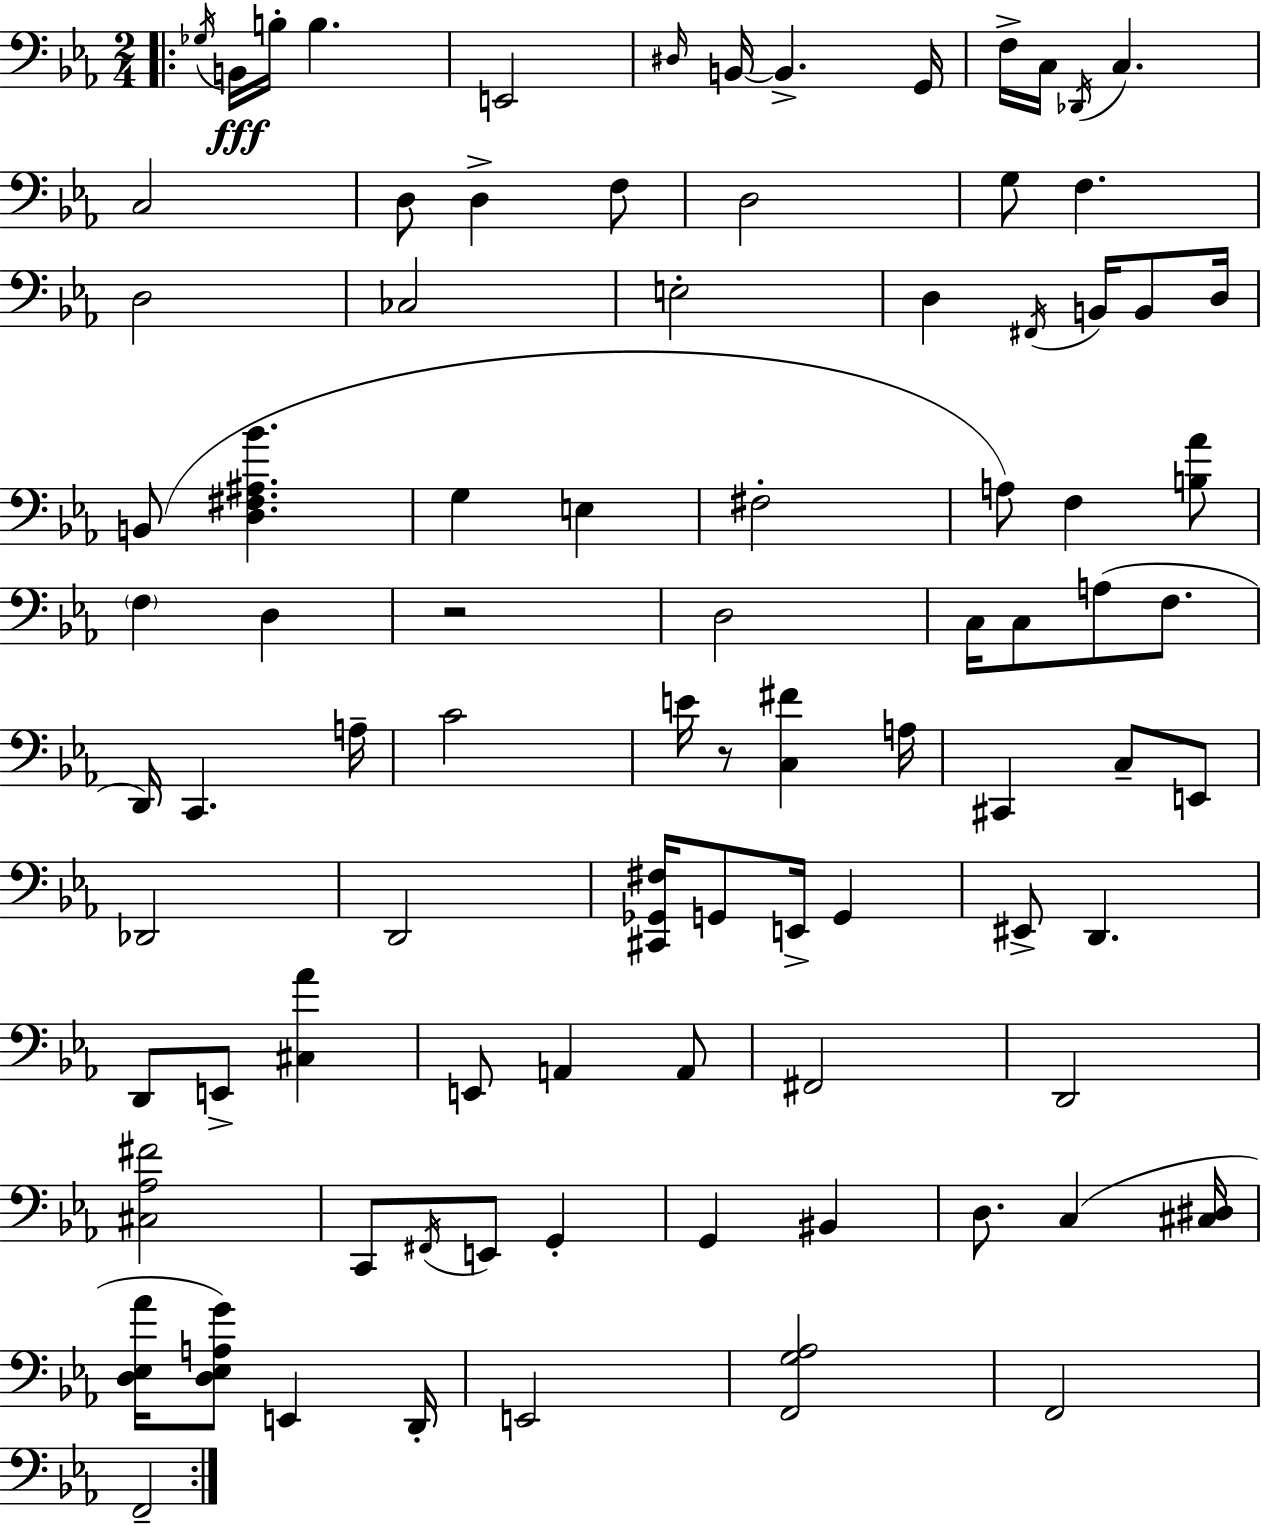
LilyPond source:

{
  \clef bass
  \numericTimeSignature
  \time 2/4
  \key c \minor
  \repeat volta 2 { \bar ".|:" \acciaccatura { ges16 }\fff b,16 b16-. b4. | e,2 | \grace { dis16 } b,16~ b,4.-> g,16 | f16-> c16 \acciaccatura { des,16 } c4. | \break c2 | d8 d4-> f8 | d2 | g8 f4. | \break d2 | ces2 | e2-. | d4 \acciaccatura { fis,16 } b,16 b,8 d16 | \break b,8( <d fis ais bes'>4. | g4 e4 | fis2-. | a8) f4 <b aes'>8 | \break \parenthesize f4 d4 | r2 | d2 | c16 c8 a8( f8. | \break d,16) c,4. a16-- | c'2 | e'16 r8 <c fis'>4 a16 | cis,4 c8-- e,8 | \break des,2 | d,2 | <cis, ges, fis>16 g,8 e,16-> g,4 | eis,8-> d,4. | \break d,8 e,8-> <cis aes'>4 | e,8 a,4 a,8 | fis,2 | d,2 | \break <cis aes fis'>2 | c,8 \acciaccatura { fis,16 } e,8 g,4-. | g,4 bis,4 | d8. c4( <cis dis>16 | \break <d ees aes'>16 <d ees a g'>8) e,4 d,16-. | e,2 | <f, g aes>2 | f,2 | \break f,2-- | }
}